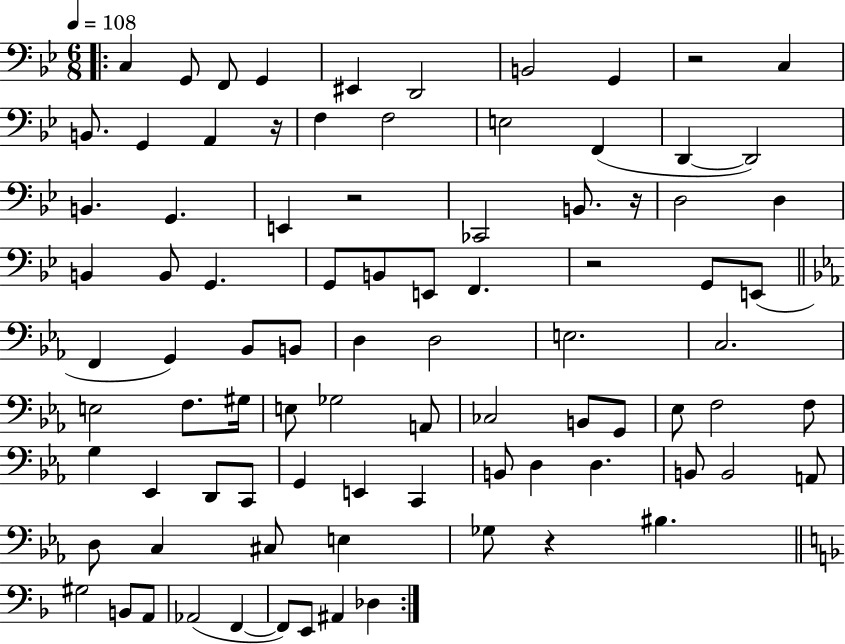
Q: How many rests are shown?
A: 6